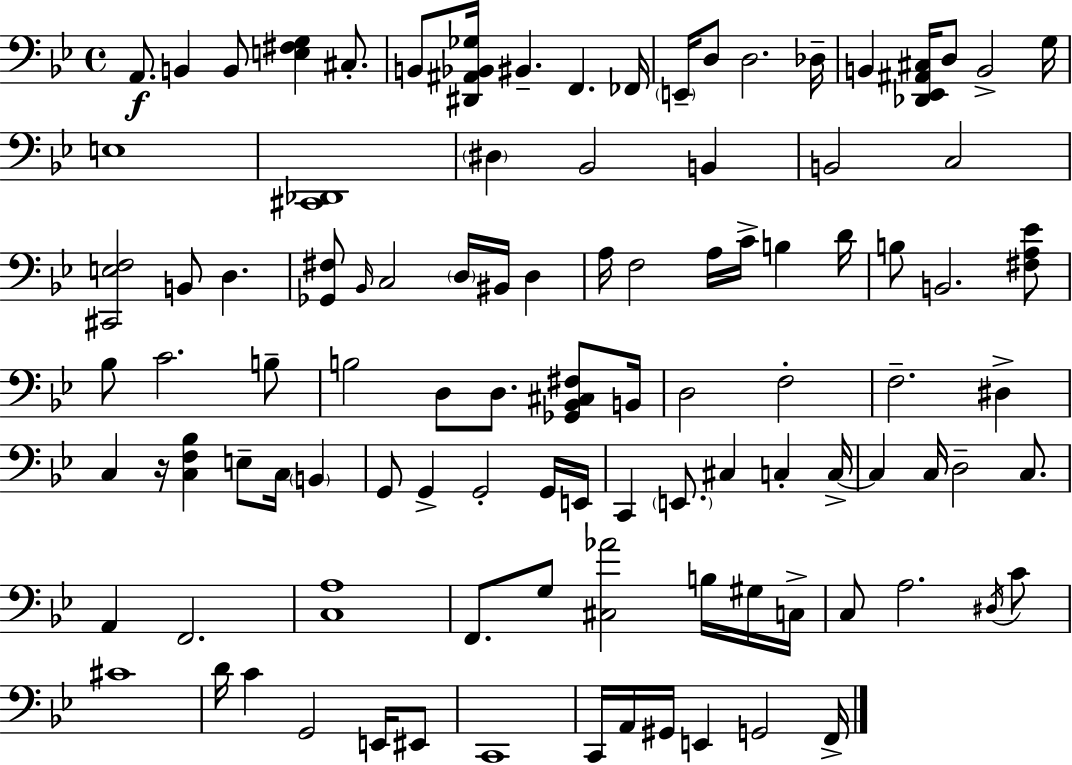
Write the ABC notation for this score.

X:1
T:
M:C
L:1/8
K:Bb clef=bass
!f!A,,3/2 =B,,2 =B,, [=E,^F,G,]2 .^C,3/2 | =B,, [^D,,^A,,_B,,_G,]/2 !tenuto!^B,,3 F,,3 _F,,/2 | !tenuto!=E,,/2 D, D,6 !tenuto!_D,/2 | =B,,2 [_D,,E,,^A,,^C,]/2 =D, !accent!=B,,4 G,/2 |
=E,8 | [^C,,_D,,]8 | ^D,2 B,,4 =B,,2 | =B,,4 C,4 |
[^C,,=E,F,]4 =B,, D,3 | [_G,,^F,] {B,,/2} C,4 D,/2 ^B,,/2 D,2 | A,/2 F,4 A,/2 !accent!C/2 =B,2 D/2 | =B, =B,,6 [^F,A,E] |
B, C6 !tenuto!=B, | =B,4 D, D,3/2 [_G,,_B,,^C,^F,] =B,,/2 | D,4 .F,4 | !tenuto!F,6 !accent!^D,2 |
C,2 z/2 [C,F,B,]2 !tenuto!=E, C,/2 =B,,2 | G,, !accent!G,,2 .G,,4 G,,/2 =E,,/2 | C,,2 =E,,3/2 ^C,2 .=C,2 !accent!=C,/2- | C,2 C,/2 !tenuto!D,4 C,3/2 |
A,,2 F,,6 | [C,A,]8 | F,,3/2 G, [^C,_A]4 =B,/2 ^G,/2 !accent!=C,/2 | C, A,6 {/^D,/2} C |
^C8 | D/2 C2 G,,4 =E,,/2 ^E,, | C,,8 | C,,/2 A,,/2 ^G,,/2 =E,,2 =G,,4 !accent!F,,/2 |]